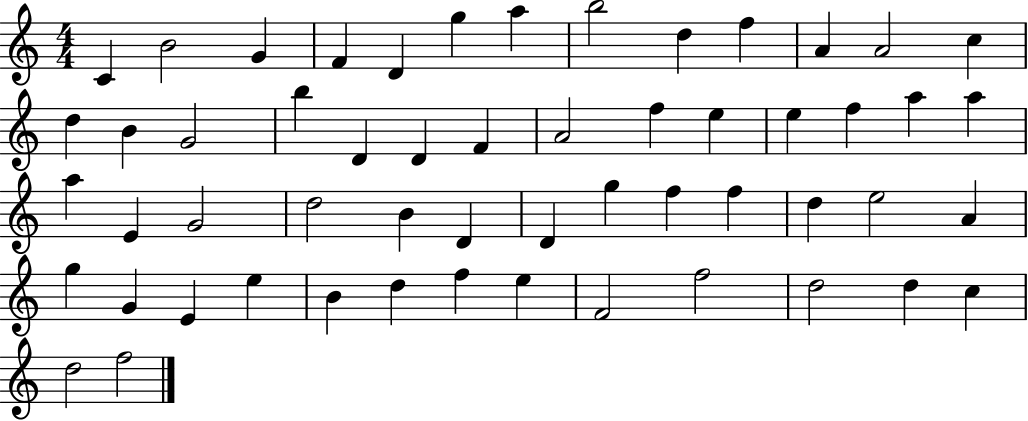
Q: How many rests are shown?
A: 0